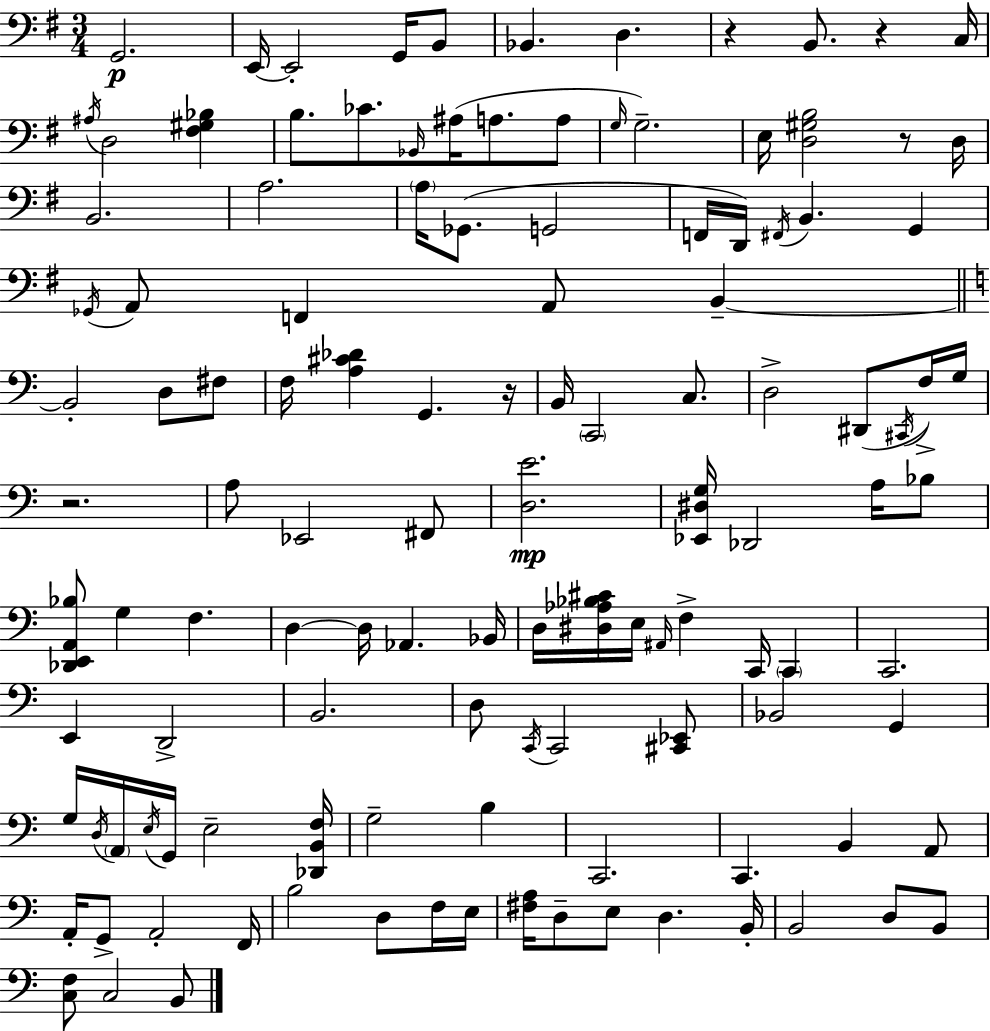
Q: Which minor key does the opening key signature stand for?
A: E minor